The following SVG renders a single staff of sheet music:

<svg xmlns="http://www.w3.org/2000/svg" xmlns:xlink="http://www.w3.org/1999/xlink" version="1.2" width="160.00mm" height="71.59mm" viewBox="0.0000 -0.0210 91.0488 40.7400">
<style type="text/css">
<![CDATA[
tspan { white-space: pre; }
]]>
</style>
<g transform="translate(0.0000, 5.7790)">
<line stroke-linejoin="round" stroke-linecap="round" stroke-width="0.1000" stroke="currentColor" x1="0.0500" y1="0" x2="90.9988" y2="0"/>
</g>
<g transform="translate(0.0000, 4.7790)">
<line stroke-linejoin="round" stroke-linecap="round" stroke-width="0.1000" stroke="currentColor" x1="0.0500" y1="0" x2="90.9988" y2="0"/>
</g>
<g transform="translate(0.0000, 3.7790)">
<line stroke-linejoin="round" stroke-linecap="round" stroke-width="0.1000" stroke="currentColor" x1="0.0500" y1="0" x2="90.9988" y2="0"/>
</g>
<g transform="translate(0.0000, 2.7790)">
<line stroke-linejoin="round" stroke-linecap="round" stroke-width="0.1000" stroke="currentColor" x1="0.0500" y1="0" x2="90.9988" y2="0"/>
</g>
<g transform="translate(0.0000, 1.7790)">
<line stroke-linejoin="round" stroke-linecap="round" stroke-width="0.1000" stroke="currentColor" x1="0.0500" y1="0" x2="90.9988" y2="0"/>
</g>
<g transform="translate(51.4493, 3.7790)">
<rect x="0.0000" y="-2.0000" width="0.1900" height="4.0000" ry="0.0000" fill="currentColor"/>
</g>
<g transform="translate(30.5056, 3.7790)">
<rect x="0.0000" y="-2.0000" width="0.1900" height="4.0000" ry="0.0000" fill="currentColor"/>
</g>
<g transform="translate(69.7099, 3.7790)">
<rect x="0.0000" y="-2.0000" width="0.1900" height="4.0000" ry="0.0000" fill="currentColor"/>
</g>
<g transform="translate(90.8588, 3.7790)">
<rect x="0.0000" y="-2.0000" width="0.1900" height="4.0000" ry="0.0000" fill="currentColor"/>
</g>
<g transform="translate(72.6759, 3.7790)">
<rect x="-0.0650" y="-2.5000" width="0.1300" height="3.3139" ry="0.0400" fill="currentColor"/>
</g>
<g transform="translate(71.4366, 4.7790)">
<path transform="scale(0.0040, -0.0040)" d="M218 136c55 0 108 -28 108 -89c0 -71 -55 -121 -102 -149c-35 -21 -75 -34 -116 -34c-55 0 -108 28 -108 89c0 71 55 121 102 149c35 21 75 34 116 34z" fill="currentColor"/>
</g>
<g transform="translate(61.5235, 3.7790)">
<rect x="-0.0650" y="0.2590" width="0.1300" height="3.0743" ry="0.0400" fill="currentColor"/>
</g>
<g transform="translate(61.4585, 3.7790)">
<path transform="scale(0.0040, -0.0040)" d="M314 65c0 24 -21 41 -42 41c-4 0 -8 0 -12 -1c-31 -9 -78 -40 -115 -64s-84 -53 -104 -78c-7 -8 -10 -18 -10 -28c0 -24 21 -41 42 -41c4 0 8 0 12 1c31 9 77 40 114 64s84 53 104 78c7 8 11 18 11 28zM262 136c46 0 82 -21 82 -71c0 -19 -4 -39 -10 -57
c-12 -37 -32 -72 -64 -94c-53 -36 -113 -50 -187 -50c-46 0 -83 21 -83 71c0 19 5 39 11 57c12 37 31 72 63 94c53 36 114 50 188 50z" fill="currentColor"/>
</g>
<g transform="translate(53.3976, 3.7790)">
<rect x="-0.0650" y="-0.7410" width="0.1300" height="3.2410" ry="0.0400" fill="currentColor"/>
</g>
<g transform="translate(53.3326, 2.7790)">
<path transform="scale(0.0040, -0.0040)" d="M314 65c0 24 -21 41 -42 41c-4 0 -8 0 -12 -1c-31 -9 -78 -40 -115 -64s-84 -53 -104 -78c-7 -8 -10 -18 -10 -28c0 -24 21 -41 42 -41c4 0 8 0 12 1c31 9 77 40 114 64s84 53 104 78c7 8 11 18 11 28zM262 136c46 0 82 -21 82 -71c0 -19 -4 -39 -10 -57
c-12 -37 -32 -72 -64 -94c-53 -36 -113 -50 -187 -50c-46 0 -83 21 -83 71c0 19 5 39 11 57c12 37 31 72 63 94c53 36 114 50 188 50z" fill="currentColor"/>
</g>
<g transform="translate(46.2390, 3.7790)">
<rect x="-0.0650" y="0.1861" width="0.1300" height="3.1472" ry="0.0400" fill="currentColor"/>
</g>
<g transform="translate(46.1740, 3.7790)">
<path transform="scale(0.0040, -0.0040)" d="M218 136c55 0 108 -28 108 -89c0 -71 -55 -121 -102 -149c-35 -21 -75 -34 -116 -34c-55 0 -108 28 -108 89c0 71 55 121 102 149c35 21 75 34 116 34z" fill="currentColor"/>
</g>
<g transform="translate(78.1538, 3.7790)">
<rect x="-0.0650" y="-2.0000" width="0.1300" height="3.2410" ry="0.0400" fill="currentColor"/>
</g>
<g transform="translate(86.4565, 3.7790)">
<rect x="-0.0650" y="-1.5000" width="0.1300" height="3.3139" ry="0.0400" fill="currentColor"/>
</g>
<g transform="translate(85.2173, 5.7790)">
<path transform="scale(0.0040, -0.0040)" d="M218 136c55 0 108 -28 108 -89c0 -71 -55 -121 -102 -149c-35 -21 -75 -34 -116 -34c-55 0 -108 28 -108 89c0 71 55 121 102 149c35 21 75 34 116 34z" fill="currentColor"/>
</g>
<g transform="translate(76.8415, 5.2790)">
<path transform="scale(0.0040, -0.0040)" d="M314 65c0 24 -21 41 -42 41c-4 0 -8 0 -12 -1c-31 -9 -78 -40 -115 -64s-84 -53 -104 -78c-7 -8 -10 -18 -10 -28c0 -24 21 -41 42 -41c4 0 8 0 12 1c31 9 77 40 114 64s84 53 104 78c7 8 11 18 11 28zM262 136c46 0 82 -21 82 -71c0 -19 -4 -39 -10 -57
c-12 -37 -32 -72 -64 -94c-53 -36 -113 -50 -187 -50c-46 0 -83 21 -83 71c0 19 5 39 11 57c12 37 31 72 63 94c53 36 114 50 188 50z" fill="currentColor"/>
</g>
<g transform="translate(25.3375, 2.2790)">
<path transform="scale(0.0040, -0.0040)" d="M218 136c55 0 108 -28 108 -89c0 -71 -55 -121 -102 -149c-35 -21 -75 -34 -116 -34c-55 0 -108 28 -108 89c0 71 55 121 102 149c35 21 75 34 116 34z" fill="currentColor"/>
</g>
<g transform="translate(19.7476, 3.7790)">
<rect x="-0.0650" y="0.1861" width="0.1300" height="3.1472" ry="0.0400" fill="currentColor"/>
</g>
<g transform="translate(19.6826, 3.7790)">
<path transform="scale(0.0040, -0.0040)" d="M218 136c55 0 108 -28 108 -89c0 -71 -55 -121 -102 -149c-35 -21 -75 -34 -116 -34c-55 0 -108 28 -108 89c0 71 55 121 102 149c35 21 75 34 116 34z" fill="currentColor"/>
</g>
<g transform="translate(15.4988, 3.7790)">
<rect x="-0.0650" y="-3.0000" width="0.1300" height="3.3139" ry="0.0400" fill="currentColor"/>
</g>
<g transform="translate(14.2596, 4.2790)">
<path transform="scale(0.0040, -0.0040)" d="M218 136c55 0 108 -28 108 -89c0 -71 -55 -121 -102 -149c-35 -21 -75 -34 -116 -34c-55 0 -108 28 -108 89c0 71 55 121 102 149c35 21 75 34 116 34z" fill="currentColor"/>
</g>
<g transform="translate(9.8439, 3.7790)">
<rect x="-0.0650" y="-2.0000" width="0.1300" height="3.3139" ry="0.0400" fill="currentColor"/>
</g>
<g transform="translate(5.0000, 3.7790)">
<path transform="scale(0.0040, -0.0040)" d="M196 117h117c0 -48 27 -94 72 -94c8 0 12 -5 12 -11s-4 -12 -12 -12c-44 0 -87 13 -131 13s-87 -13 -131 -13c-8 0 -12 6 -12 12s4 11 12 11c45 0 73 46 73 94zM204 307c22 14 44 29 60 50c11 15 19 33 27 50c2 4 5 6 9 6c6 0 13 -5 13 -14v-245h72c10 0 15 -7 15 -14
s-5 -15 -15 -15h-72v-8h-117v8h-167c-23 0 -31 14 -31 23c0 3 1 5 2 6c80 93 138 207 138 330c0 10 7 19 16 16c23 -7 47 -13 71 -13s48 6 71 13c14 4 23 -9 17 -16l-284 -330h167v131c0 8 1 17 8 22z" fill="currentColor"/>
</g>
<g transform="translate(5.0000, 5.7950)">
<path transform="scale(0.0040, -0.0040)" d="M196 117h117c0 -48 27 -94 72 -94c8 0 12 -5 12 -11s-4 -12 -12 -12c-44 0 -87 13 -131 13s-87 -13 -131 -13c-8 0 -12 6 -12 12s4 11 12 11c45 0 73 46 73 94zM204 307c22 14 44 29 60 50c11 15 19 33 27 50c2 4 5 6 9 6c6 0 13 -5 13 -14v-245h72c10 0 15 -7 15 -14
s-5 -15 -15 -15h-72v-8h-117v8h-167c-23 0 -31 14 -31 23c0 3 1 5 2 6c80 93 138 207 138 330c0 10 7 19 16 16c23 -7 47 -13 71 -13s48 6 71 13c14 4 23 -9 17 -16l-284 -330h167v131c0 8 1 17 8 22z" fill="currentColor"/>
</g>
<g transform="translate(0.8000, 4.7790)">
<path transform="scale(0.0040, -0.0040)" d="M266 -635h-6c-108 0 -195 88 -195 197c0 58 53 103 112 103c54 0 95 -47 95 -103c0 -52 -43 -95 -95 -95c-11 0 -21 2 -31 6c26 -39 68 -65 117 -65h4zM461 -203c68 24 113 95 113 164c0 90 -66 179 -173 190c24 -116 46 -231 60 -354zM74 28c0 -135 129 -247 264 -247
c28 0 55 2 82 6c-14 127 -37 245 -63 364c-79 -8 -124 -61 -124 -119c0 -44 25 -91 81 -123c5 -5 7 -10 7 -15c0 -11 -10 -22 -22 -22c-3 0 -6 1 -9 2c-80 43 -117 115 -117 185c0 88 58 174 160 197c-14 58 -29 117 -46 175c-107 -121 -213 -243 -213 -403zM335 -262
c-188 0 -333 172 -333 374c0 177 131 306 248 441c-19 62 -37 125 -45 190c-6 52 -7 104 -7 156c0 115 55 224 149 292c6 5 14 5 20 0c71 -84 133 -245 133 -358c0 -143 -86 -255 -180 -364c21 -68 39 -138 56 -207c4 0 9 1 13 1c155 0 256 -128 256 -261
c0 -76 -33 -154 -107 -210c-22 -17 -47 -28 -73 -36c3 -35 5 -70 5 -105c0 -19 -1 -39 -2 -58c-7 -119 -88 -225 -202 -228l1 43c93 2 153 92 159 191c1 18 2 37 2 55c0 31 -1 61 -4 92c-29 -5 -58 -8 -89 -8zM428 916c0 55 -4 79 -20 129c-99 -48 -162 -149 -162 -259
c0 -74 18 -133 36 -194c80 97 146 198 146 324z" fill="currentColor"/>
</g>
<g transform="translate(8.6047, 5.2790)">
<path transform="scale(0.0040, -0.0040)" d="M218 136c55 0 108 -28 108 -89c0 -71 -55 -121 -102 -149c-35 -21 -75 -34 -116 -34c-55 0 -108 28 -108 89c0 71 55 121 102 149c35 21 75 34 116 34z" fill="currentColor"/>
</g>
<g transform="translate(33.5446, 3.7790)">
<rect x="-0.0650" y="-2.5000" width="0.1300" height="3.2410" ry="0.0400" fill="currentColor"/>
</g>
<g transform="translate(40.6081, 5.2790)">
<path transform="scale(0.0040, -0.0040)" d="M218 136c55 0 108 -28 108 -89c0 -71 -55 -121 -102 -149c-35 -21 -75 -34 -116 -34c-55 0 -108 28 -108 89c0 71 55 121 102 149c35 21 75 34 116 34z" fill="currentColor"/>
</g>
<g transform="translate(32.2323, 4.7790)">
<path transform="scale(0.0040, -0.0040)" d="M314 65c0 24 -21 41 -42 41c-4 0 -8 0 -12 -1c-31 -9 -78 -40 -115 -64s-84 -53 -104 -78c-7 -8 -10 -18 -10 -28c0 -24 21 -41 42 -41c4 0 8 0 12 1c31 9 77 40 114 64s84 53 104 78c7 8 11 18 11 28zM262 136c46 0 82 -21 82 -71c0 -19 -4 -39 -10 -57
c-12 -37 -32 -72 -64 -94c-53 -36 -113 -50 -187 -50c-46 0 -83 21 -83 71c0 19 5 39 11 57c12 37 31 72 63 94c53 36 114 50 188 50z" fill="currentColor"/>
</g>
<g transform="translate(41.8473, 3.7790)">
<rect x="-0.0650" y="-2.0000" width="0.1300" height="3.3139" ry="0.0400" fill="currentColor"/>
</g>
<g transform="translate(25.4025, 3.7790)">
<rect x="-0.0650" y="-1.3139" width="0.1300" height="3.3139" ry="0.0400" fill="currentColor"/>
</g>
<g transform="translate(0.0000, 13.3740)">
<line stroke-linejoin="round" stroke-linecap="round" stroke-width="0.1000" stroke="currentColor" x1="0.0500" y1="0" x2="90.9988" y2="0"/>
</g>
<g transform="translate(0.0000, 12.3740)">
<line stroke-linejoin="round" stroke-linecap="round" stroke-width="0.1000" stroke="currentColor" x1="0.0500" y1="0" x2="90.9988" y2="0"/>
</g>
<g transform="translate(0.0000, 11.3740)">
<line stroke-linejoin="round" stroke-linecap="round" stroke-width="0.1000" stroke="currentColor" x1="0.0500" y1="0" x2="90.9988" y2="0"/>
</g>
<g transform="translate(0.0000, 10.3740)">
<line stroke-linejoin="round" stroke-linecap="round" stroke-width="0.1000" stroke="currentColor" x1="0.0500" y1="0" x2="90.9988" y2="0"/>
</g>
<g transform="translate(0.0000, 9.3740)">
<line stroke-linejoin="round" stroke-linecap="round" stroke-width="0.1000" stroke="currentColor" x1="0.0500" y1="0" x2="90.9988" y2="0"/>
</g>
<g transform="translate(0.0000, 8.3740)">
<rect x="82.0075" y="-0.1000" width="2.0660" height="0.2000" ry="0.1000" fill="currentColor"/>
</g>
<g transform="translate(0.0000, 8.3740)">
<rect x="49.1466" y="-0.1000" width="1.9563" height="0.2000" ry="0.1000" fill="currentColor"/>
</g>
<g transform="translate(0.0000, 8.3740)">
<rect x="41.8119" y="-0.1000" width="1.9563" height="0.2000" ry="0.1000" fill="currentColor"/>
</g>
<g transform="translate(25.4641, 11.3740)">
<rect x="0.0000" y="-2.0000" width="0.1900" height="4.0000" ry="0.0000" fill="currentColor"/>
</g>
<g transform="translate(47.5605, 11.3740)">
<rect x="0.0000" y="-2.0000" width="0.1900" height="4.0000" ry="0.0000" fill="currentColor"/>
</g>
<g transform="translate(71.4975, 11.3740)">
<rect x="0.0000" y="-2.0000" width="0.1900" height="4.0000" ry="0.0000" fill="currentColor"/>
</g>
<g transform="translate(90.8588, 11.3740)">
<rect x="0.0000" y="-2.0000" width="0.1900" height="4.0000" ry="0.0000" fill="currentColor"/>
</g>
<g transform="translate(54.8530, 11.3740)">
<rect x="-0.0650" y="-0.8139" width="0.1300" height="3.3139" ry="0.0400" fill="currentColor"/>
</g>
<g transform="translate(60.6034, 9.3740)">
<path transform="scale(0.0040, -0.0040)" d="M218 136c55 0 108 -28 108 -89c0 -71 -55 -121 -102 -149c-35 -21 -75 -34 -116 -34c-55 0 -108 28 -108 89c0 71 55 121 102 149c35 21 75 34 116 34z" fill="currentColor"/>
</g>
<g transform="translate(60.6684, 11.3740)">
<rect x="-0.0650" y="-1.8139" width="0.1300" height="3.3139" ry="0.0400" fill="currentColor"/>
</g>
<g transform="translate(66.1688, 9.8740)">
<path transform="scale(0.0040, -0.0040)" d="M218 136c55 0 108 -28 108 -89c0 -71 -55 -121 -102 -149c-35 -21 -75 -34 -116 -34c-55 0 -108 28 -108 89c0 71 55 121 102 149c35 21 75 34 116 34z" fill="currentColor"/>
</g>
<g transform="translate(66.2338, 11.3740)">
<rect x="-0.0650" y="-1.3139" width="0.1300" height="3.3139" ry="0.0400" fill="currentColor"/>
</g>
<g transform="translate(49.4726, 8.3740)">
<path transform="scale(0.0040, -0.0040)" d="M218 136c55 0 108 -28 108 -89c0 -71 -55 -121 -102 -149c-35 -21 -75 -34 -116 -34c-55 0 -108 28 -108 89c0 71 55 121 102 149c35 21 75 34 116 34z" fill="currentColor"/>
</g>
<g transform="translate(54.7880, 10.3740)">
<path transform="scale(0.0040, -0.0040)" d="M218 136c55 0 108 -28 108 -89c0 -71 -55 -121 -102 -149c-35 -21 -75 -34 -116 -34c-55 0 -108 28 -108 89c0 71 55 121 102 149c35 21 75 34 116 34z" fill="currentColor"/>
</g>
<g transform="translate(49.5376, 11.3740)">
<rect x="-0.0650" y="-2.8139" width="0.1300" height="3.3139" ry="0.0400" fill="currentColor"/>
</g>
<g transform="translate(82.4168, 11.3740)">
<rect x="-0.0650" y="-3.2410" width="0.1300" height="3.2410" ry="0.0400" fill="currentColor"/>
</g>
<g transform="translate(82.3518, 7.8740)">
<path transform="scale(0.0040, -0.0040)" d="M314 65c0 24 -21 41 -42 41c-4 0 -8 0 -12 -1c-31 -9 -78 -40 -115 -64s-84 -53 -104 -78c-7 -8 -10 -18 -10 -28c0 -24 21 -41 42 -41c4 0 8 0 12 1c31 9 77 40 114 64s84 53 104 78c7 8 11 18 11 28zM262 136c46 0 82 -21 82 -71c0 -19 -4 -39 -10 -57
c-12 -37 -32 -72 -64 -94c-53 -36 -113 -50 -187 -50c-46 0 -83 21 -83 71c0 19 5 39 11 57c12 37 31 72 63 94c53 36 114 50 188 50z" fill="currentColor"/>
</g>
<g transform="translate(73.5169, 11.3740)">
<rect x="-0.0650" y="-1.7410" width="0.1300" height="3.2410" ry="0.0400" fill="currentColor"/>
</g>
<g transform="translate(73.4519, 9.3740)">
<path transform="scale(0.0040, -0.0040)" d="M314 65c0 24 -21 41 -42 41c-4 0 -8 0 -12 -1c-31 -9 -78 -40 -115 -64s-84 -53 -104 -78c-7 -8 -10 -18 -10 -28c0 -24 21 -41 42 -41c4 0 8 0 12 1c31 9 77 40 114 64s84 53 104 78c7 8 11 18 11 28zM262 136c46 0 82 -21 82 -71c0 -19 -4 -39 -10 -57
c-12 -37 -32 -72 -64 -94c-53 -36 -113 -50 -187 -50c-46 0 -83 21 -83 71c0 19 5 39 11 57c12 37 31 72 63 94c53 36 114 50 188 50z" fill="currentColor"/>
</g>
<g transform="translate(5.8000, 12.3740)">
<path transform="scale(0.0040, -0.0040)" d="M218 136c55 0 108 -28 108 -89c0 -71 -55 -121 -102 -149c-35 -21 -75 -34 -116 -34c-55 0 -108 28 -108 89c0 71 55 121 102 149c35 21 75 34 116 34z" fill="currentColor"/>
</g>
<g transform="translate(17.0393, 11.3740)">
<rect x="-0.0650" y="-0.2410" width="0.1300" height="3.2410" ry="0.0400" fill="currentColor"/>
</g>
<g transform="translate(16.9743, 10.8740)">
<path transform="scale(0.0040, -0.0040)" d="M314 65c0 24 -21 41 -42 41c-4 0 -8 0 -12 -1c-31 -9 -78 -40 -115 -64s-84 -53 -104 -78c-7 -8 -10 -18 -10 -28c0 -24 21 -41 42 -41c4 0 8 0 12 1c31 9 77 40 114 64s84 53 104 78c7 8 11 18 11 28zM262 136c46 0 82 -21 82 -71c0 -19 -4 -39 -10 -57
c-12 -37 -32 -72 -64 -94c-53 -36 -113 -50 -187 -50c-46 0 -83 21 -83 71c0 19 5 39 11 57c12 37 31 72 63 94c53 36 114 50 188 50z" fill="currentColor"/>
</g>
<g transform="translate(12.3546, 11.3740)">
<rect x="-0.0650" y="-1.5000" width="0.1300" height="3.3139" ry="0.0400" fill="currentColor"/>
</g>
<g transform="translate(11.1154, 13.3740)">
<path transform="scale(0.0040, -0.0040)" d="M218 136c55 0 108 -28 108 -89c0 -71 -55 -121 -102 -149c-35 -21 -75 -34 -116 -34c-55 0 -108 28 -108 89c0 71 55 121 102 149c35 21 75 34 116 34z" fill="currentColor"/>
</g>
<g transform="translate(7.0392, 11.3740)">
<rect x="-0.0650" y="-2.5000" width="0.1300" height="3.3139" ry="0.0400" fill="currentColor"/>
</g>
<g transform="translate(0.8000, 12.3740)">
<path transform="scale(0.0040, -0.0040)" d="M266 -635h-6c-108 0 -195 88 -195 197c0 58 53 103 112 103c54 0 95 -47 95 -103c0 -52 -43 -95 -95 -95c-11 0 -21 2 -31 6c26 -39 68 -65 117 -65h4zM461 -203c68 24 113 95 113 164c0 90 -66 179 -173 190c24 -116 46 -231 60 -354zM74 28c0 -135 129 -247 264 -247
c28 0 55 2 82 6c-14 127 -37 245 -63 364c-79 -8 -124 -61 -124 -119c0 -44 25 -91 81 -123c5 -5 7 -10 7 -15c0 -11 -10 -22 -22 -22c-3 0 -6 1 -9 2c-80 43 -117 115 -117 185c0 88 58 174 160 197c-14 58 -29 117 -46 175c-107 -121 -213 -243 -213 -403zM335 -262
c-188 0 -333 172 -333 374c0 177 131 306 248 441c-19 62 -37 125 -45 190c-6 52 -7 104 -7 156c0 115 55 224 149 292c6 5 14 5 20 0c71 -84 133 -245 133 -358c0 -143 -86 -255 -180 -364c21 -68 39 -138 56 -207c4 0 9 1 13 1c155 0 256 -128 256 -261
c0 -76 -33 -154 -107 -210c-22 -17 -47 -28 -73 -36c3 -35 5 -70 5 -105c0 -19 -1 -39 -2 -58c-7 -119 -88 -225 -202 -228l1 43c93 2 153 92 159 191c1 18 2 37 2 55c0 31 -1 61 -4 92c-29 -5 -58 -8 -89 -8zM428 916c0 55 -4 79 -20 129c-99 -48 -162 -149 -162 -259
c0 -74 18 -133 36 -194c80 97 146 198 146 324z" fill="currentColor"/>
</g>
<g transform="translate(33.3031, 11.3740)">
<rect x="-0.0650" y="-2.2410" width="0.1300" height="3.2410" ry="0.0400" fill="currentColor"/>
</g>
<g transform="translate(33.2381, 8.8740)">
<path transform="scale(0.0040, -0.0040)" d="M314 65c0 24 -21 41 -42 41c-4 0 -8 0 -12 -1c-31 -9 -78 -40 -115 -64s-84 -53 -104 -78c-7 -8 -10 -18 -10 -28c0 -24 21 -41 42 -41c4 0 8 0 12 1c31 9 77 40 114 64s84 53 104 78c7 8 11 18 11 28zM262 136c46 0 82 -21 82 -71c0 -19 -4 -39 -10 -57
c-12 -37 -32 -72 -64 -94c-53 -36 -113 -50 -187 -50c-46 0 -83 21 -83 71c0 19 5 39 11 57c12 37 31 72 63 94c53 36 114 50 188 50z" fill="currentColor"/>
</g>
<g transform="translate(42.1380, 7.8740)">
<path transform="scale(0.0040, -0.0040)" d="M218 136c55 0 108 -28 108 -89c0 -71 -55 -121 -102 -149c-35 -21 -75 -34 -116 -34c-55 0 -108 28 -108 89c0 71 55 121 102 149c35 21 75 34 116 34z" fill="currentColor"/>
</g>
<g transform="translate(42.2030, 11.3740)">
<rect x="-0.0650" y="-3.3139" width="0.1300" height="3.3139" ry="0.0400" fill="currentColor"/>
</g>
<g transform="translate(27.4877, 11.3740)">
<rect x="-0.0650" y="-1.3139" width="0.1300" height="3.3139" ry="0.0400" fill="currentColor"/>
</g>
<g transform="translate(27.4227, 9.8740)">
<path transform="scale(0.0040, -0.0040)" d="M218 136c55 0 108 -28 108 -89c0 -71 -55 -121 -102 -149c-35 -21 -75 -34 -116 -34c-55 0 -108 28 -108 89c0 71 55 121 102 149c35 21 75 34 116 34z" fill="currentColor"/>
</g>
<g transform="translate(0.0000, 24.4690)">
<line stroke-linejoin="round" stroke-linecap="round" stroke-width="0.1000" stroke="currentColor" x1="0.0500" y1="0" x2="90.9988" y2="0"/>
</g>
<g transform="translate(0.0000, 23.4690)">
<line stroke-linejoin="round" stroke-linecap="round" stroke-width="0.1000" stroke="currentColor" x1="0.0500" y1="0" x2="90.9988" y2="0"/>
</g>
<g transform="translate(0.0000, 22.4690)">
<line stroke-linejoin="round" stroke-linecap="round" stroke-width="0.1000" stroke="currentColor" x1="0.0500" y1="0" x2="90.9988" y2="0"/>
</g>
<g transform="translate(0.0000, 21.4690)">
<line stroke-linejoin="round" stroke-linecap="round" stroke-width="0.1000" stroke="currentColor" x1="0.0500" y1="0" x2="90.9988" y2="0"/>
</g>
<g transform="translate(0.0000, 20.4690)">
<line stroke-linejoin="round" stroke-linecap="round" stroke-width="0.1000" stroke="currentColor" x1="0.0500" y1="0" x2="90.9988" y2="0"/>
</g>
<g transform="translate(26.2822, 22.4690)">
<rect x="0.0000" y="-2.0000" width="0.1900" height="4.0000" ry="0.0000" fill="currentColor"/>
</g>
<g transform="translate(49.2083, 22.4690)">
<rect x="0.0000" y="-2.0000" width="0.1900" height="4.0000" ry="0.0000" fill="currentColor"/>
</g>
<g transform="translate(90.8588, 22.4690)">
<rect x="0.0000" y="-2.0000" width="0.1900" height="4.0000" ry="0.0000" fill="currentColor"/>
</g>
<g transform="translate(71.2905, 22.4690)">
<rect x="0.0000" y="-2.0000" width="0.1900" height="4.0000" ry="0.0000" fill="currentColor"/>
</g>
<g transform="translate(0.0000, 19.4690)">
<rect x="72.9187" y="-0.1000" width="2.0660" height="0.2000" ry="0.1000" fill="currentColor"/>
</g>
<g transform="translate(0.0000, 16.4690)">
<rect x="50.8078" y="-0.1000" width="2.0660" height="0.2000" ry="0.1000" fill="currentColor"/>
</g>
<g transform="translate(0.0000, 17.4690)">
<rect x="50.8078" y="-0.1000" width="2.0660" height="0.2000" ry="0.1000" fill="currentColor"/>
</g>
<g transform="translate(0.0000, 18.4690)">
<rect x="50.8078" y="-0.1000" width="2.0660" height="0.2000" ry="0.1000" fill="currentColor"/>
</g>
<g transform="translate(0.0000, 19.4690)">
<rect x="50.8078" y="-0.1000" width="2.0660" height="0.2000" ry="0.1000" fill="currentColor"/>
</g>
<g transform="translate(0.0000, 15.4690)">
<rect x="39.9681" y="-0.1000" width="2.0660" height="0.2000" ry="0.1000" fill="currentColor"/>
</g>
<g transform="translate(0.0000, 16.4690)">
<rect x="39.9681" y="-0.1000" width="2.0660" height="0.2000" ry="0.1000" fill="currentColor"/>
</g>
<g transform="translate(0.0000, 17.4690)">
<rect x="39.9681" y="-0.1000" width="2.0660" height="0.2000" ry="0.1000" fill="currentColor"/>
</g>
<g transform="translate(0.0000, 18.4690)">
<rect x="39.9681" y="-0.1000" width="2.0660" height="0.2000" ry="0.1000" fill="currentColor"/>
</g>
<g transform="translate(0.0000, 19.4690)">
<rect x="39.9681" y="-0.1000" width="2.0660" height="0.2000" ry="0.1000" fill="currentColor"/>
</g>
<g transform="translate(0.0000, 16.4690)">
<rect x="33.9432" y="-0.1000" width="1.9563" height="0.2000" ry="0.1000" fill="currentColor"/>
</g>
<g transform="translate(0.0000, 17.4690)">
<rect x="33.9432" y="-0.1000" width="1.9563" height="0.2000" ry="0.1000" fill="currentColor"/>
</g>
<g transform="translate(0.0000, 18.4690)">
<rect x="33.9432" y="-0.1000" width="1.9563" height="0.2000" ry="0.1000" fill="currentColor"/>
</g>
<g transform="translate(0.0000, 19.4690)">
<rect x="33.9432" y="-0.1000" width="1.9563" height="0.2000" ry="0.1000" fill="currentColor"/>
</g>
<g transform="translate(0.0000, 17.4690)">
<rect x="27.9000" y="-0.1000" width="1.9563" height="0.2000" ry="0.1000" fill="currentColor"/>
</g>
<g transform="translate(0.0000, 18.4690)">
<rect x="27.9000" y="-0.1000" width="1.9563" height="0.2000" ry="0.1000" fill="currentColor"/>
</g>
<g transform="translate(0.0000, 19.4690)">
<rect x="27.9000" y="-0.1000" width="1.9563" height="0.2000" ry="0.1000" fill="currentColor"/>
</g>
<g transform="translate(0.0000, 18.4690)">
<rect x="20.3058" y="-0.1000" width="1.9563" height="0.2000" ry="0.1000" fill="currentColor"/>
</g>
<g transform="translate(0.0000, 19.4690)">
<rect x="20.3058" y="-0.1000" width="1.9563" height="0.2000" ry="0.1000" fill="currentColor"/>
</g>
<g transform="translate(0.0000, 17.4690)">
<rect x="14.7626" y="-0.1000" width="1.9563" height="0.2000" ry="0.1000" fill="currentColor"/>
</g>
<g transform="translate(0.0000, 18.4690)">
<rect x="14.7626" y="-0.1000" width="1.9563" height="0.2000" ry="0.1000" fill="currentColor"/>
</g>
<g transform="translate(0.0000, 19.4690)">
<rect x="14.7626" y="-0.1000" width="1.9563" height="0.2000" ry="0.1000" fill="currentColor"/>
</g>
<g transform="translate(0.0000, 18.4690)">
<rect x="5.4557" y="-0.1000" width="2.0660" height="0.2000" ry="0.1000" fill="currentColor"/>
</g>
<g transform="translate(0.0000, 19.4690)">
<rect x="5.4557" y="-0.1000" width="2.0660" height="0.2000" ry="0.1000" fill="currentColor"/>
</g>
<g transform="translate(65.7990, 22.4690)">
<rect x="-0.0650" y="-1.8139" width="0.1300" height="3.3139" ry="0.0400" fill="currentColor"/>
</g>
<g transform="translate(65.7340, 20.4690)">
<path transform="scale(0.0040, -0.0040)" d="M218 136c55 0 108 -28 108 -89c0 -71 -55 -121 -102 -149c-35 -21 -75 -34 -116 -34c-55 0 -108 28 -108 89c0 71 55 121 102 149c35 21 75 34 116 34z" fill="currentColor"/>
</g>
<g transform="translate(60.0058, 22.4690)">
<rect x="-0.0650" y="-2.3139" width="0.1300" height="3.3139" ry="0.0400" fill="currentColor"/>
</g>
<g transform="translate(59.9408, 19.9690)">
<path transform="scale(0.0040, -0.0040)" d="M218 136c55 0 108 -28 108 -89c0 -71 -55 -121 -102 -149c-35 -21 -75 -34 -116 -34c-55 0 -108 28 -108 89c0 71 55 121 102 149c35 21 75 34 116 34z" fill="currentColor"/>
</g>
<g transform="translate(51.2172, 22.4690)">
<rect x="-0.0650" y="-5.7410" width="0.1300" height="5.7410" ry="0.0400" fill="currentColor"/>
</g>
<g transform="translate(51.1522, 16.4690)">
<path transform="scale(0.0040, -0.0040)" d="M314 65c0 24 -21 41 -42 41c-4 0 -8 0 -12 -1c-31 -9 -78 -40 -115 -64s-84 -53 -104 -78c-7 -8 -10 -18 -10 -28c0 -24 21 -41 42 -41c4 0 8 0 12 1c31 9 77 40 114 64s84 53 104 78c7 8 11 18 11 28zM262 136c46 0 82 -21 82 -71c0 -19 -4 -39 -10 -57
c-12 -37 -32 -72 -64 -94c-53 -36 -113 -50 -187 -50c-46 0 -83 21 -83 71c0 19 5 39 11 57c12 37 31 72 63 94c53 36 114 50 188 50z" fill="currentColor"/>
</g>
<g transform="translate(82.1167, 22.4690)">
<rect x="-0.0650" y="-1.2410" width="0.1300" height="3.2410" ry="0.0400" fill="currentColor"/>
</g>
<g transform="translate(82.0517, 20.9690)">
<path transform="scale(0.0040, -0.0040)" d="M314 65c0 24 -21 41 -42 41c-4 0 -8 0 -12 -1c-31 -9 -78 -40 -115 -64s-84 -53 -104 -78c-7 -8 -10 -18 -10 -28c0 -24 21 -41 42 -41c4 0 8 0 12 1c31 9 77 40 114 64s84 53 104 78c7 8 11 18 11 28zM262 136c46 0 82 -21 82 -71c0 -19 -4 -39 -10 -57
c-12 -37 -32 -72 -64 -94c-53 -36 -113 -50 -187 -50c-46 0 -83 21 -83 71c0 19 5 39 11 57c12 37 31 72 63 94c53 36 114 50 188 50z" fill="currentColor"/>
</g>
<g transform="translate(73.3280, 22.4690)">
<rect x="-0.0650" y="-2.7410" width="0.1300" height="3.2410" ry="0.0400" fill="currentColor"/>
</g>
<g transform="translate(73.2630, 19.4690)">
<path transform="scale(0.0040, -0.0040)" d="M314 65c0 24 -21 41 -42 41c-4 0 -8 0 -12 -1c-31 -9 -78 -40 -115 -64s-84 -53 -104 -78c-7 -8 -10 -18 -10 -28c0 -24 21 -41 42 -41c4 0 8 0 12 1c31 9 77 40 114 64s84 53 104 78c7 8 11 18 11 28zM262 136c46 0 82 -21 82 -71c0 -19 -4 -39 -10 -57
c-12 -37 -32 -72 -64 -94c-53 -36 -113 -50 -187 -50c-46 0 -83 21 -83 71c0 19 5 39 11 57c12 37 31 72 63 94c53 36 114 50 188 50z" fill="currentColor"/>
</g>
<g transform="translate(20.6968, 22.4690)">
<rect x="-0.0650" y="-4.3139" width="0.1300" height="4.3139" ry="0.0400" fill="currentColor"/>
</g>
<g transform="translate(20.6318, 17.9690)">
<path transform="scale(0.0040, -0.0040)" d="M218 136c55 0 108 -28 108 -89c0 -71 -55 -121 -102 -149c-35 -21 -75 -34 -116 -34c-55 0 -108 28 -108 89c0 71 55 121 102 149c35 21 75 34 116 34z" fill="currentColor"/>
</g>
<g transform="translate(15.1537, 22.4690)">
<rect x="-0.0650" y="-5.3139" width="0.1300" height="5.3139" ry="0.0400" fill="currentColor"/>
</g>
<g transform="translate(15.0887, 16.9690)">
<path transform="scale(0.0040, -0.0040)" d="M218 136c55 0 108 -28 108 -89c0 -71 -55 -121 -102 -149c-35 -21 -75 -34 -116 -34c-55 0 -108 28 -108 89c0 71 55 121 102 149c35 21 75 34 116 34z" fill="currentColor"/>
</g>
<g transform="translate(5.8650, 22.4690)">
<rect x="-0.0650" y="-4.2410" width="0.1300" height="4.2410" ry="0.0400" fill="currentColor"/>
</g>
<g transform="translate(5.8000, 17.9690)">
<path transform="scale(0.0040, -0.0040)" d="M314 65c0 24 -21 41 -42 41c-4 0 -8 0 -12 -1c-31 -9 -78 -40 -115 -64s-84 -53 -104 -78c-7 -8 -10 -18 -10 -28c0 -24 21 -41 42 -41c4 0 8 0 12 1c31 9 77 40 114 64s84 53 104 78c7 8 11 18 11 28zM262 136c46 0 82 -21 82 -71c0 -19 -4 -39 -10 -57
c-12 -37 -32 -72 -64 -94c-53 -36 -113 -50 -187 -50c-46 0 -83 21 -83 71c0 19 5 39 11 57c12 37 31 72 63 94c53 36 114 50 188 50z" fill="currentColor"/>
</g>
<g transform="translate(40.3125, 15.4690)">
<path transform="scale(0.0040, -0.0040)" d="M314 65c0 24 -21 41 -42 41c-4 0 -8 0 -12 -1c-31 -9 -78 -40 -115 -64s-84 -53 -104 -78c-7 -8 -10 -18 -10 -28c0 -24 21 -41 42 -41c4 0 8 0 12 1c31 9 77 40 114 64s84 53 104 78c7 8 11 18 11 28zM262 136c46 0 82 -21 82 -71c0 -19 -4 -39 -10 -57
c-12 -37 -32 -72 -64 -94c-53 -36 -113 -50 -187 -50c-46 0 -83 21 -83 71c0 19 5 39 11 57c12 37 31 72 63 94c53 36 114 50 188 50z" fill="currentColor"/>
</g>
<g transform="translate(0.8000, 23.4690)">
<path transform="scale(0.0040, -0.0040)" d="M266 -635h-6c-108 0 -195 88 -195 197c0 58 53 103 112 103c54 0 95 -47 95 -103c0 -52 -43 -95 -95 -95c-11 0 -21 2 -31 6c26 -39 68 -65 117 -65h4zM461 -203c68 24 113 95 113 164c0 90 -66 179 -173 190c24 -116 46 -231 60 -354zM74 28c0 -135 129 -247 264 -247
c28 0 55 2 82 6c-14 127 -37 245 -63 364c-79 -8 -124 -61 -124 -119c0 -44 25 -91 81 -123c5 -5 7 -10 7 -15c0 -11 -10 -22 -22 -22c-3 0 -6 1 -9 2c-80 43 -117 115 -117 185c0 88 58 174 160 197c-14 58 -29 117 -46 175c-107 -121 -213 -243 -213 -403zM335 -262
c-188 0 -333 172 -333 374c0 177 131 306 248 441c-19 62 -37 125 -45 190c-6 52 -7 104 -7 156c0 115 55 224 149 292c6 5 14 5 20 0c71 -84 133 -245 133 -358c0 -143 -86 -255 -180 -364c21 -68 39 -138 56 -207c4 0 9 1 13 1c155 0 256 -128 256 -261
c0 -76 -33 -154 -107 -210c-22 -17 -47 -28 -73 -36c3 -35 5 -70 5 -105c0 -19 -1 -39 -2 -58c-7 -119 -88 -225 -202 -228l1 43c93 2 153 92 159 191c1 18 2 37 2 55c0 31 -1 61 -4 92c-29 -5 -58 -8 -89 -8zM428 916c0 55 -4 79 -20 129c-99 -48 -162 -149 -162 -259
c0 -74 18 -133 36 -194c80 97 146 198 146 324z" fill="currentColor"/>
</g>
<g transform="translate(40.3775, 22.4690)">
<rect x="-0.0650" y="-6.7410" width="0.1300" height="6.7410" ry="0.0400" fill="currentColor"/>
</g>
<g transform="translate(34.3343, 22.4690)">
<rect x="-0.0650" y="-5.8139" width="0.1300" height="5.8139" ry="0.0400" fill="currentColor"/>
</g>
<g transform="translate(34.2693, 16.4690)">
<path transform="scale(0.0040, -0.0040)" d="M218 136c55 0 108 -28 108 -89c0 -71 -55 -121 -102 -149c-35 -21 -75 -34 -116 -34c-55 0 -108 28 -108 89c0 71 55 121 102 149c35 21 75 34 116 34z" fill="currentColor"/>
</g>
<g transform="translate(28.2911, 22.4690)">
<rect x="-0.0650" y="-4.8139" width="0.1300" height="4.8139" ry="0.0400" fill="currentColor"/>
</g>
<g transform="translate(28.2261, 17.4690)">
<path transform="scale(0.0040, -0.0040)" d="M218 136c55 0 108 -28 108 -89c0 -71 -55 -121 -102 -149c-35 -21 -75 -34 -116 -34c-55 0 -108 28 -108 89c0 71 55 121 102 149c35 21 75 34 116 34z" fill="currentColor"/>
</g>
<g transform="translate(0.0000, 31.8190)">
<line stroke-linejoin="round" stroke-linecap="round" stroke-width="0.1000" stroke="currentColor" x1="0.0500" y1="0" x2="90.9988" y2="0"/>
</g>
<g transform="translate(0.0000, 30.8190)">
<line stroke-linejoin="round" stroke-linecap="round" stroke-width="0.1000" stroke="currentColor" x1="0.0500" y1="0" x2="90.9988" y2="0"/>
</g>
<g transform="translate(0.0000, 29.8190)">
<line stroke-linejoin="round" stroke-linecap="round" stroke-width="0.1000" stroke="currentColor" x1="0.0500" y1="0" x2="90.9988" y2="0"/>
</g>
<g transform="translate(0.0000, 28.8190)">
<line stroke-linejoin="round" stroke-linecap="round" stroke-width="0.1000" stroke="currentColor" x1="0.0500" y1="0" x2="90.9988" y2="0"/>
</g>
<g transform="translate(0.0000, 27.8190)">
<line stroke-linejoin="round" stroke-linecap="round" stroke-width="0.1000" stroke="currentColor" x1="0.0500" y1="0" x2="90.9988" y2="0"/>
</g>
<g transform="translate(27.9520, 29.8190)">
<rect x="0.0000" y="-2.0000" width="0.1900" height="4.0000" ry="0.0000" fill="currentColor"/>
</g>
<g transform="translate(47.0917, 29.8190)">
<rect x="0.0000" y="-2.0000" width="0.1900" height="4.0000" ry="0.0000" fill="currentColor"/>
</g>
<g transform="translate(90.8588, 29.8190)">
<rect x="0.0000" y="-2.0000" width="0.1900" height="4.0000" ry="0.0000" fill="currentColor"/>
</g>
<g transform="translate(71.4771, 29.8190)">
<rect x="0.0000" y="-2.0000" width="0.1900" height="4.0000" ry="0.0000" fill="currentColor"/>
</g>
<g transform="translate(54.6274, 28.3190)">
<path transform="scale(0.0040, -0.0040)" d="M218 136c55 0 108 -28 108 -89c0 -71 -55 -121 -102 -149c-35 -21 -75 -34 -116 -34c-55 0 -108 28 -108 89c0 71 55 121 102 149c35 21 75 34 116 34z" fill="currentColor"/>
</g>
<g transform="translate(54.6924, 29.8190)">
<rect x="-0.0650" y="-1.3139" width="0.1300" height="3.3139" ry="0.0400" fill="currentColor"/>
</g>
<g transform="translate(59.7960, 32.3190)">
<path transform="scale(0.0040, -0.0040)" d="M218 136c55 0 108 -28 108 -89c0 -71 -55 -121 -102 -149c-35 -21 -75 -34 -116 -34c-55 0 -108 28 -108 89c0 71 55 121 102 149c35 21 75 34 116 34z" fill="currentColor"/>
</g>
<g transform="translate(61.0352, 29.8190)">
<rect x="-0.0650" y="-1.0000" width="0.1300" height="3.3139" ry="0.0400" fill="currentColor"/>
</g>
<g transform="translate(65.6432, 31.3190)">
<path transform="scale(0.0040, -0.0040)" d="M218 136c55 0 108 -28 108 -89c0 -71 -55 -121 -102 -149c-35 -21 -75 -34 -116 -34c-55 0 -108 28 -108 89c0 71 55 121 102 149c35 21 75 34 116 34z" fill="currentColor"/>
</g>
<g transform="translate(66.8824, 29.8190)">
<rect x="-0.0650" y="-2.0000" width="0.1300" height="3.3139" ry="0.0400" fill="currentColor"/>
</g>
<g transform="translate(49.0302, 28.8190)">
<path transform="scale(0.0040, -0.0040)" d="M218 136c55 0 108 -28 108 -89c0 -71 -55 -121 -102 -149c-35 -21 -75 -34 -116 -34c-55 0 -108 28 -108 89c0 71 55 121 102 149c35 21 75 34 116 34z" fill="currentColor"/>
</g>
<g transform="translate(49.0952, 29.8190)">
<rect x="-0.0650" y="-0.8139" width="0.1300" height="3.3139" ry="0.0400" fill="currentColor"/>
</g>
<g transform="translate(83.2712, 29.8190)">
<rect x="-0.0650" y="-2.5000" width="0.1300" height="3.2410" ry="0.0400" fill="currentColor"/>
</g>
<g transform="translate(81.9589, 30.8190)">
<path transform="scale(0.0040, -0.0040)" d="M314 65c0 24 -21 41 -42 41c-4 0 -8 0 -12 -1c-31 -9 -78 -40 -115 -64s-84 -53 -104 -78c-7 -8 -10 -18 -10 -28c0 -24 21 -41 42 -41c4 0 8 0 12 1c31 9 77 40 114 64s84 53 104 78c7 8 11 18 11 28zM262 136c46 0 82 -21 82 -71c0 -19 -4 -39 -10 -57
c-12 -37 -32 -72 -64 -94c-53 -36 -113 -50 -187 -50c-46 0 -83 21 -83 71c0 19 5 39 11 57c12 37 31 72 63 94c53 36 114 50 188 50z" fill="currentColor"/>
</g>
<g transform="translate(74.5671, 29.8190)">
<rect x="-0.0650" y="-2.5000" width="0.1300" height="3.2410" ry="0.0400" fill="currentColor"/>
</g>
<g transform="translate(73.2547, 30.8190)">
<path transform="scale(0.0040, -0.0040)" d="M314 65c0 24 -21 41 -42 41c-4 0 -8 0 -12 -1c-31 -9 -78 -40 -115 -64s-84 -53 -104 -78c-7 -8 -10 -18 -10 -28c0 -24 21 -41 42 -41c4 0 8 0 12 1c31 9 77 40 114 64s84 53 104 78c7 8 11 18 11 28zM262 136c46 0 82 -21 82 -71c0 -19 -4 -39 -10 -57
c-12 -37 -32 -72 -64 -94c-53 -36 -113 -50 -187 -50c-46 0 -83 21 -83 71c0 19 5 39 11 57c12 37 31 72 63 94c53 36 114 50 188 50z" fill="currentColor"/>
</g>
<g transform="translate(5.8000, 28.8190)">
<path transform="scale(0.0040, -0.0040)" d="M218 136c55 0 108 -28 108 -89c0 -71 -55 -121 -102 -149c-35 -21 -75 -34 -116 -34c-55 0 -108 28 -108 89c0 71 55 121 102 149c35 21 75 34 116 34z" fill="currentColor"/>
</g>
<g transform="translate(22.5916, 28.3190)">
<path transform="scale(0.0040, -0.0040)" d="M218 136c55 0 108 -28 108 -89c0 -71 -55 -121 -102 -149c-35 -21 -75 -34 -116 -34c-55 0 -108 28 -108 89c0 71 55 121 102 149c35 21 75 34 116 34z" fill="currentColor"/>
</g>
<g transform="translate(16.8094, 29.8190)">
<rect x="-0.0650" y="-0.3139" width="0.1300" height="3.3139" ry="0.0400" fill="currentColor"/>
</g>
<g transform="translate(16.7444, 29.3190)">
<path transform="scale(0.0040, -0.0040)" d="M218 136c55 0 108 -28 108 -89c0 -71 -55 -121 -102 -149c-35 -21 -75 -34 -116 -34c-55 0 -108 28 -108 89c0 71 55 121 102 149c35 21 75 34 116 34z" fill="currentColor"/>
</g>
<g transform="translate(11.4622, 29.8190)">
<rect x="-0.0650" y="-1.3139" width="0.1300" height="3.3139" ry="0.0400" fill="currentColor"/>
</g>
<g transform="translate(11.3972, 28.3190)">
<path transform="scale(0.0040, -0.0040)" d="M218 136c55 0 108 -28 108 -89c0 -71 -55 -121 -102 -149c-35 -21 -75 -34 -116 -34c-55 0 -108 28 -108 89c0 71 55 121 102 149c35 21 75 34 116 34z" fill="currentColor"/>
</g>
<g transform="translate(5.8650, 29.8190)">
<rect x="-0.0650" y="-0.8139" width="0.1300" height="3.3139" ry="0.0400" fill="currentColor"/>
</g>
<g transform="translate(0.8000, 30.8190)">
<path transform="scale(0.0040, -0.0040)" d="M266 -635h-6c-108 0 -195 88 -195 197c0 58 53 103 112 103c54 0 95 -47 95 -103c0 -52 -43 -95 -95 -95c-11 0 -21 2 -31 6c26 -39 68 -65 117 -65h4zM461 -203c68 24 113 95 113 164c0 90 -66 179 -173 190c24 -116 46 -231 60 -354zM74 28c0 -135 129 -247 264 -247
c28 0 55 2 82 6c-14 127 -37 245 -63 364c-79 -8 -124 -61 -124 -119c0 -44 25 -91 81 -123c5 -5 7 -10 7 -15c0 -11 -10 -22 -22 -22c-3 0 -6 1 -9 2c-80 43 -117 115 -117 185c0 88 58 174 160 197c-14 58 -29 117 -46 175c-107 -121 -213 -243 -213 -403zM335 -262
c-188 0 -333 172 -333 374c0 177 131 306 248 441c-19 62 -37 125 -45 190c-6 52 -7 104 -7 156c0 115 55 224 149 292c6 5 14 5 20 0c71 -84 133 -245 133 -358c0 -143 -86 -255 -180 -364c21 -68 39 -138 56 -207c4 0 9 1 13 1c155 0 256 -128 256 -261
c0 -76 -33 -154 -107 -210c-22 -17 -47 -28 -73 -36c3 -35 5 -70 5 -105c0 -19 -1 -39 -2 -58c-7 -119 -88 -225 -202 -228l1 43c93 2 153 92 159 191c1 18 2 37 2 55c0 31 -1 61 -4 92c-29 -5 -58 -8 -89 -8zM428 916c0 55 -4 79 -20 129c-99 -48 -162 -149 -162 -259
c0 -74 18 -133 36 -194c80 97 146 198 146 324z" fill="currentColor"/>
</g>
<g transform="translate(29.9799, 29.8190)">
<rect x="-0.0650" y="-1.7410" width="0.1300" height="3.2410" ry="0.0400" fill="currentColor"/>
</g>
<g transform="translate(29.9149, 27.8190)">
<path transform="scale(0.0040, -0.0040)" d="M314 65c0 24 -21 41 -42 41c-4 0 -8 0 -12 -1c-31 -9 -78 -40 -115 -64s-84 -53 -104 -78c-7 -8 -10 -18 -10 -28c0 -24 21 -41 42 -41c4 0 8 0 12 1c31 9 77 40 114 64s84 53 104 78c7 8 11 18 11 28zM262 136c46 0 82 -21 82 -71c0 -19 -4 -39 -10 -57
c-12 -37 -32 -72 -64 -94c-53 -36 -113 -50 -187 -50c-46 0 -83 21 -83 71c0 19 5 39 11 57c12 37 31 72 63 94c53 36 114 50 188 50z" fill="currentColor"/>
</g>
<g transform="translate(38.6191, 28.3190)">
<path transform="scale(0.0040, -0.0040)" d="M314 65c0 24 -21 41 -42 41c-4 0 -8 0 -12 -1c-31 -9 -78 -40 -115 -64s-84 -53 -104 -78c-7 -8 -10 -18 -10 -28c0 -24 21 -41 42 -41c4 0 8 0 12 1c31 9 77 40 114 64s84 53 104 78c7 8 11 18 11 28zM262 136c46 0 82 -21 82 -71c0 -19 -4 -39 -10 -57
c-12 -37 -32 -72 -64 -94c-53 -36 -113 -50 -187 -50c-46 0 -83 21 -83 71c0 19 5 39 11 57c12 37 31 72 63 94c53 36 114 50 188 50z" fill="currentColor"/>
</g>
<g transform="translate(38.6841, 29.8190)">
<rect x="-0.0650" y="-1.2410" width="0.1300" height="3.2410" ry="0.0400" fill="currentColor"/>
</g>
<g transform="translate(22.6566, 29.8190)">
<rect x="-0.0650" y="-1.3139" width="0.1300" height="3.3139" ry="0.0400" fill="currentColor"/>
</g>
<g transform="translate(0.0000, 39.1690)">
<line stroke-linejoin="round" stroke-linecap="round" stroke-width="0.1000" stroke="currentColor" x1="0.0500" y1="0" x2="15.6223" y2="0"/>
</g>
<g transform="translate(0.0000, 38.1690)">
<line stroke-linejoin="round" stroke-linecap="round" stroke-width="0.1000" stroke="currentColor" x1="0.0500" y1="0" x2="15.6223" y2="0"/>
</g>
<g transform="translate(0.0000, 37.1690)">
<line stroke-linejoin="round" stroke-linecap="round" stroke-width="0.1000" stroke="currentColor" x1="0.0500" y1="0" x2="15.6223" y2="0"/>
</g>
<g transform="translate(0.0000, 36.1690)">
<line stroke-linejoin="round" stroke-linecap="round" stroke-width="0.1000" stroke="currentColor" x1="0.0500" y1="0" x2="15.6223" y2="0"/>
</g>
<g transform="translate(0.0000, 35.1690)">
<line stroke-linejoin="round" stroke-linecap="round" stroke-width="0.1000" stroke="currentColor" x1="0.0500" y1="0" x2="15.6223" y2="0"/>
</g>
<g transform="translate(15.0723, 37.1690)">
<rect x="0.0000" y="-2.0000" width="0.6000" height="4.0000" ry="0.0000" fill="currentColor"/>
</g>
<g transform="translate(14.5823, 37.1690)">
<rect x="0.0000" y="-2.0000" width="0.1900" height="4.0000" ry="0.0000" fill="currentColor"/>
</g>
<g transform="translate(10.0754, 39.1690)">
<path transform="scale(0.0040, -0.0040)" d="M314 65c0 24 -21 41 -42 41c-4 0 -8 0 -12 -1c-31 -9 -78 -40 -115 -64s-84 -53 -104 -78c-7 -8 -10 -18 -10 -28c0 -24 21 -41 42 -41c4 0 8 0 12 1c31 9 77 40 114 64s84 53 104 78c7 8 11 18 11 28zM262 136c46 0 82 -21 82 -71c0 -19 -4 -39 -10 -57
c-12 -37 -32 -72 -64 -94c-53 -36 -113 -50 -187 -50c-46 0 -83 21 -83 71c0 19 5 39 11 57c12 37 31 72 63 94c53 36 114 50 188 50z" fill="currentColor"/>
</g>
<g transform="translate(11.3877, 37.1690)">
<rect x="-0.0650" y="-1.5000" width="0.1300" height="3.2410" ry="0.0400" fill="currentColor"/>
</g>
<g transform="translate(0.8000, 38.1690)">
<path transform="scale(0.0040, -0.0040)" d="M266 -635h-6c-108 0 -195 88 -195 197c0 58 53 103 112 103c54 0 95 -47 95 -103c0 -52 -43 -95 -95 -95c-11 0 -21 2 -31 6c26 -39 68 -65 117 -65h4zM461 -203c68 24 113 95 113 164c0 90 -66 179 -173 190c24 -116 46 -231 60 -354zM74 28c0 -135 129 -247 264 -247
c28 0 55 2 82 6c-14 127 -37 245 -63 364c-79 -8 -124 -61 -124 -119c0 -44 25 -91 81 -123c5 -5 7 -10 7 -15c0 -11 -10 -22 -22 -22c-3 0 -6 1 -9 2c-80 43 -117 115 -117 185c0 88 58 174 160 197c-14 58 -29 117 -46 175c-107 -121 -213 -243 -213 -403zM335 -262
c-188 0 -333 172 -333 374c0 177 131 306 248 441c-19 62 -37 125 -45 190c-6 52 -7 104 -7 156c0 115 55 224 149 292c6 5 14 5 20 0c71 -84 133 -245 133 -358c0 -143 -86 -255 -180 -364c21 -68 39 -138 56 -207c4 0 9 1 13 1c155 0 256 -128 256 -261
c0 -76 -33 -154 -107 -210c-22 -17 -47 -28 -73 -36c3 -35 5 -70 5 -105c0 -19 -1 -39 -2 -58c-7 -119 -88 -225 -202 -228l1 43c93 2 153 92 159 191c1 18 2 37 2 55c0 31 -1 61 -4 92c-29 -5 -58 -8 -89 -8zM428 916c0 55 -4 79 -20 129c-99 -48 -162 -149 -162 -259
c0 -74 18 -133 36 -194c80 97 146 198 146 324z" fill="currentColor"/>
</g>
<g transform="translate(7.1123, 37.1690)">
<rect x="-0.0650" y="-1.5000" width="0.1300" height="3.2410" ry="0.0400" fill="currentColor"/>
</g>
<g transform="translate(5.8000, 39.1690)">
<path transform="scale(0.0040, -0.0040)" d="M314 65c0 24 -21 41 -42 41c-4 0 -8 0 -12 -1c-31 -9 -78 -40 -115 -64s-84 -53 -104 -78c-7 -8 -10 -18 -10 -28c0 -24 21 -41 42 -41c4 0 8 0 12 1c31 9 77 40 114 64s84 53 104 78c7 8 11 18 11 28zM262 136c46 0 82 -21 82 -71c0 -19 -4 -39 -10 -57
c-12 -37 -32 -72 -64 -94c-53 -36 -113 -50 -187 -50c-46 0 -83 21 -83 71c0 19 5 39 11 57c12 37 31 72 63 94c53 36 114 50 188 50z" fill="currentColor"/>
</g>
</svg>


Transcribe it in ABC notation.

X:1
T:
M:4/4
L:1/8
K:C
F2 A2 B2 e2 | G4 F2 B2 | d4 B4 | G2 F4 E2 |
G2 E2 c4 | e2 g4 b2 | a2 d2 f2 e2 | f4 b4 |
d'4 f'2 d'2 | e'2 g'2 b'4 | g'4 g2 f2 | a4 e4 |
d2 e2 c2 e2 | f4 e4 | d2 e2 D2 F2 | G4 G4 |
E4 E4 |]